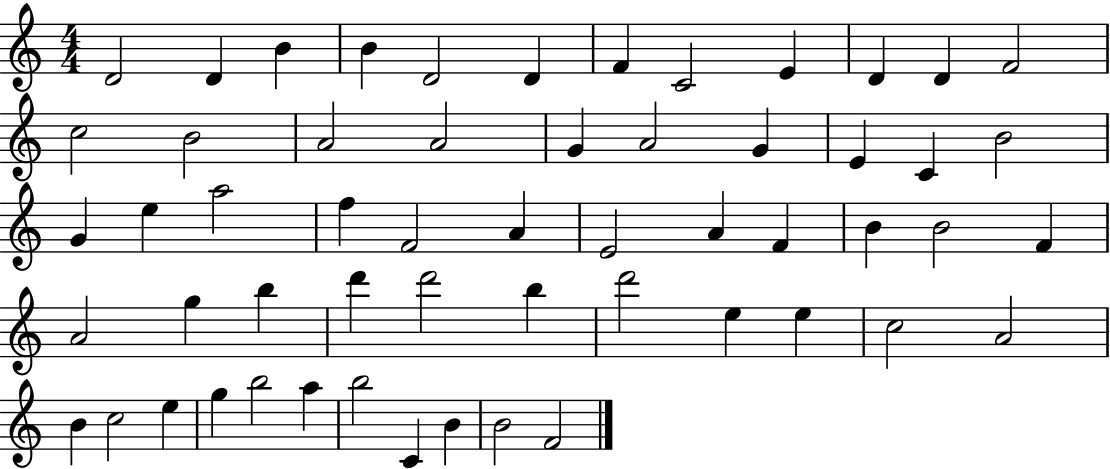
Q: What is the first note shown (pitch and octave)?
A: D4